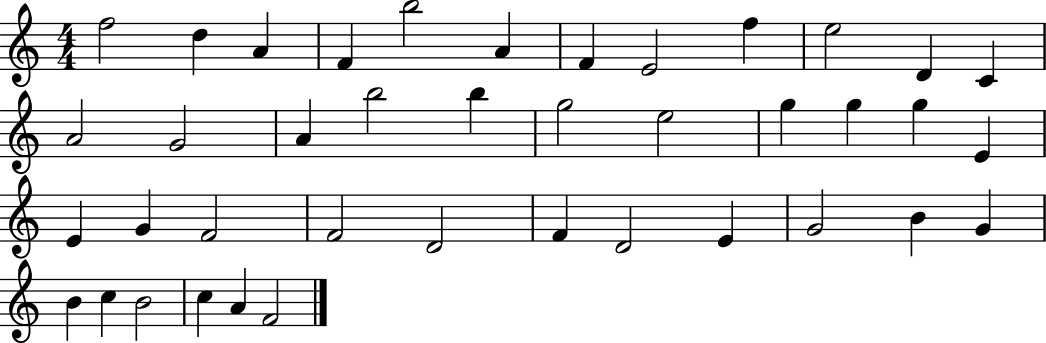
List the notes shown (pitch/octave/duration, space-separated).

F5/h D5/q A4/q F4/q B5/h A4/q F4/q E4/h F5/q E5/h D4/q C4/q A4/h G4/h A4/q B5/h B5/q G5/h E5/h G5/q G5/q G5/q E4/q E4/q G4/q F4/h F4/h D4/h F4/q D4/h E4/q G4/h B4/q G4/q B4/q C5/q B4/h C5/q A4/q F4/h